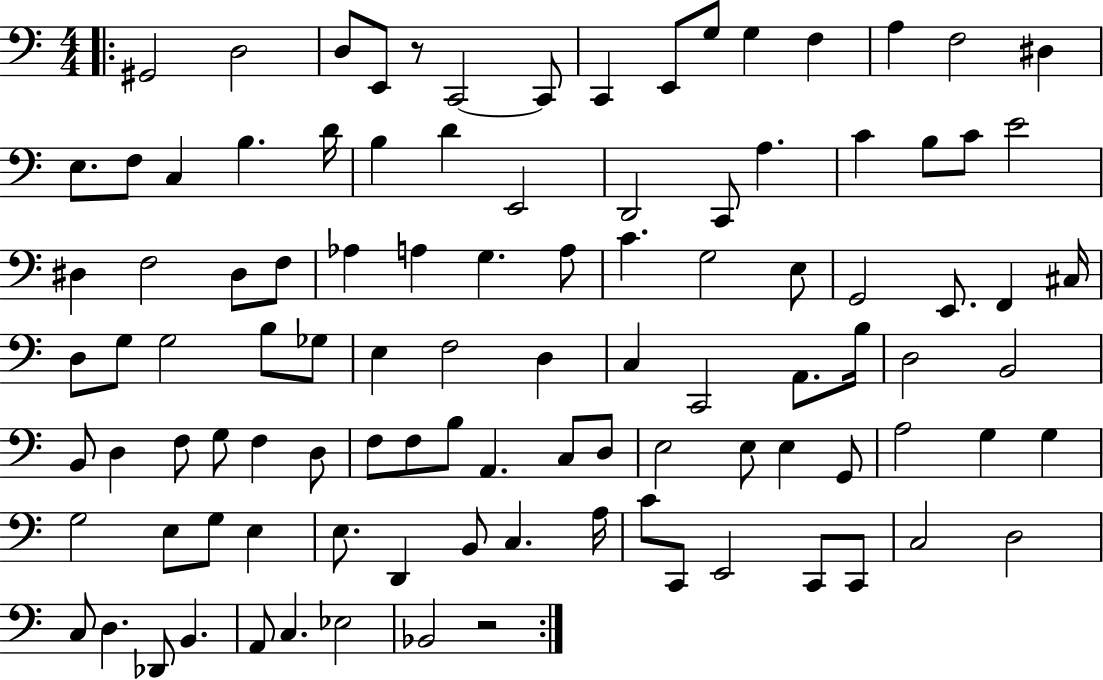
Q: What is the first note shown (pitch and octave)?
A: G#2